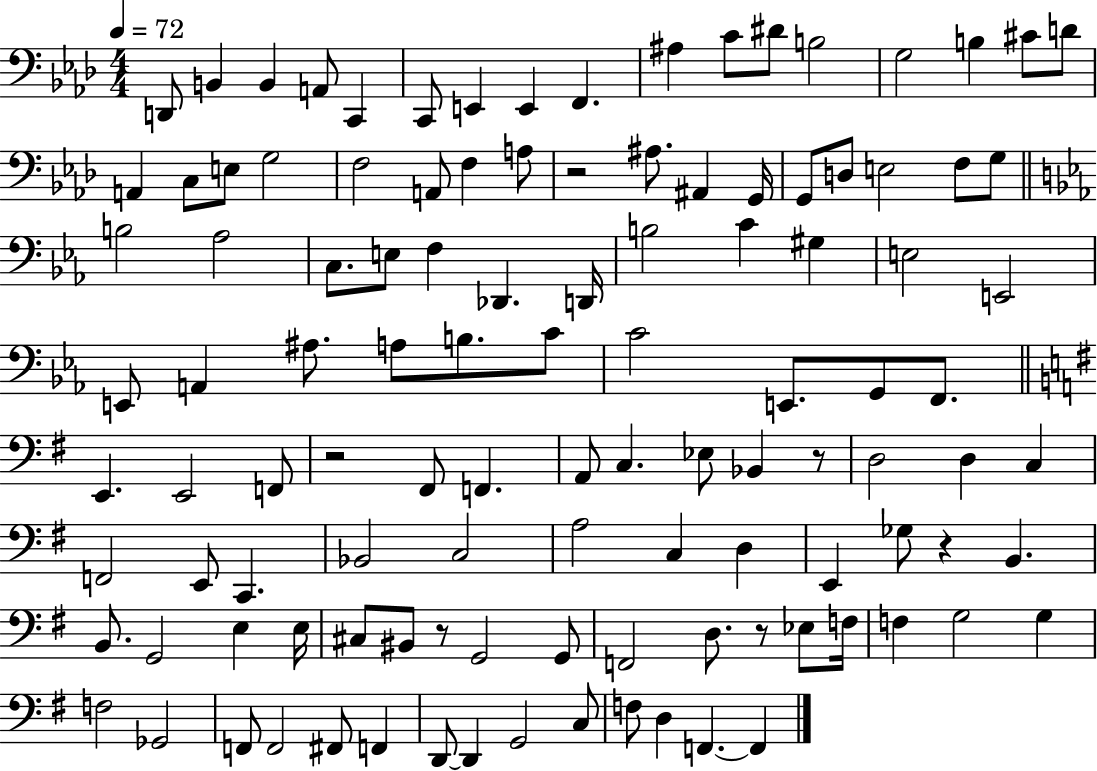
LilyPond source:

{
  \clef bass
  \numericTimeSignature
  \time 4/4
  \key aes \major
  \tempo 4 = 72
  d,8 b,4 b,4 a,8 c,4 | c,8 e,4 e,4 f,4. | ais4 c'8 dis'8 b2 | g2 b4 cis'8 d'8 | \break a,4 c8 e8 g2 | f2 a,8 f4 a8 | r2 ais8. ais,4 g,16 | g,8 d8 e2 f8 g8 | \break \bar "||" \break \key ees \major b2 aes2 | c8. e8 f4 des,4. d,16 | b2 c'4 gis4 | e2 e,2 | \break e,8 a,4 ais8. a8 b8. c'8 | c'2 e,8. g,8 f,8. | \bar "||" \break \key g \major e,4. e,2 f,8 | r2 fis,8 f,4. | a,8 c4. ees8 bes,4 r8 | d2 d4 c4 | \break f,2 e,8 c,4. | bes,2 c2 | a2 c4 d4 | e,4 ges8 r4 b,4. | \break b,8. g,2 e4 e16 | cis8 bis,8 r8 g,2 g,8 | f,2 d8. r8 ees8 f16 | f4 g2 g4 | \break f2 ges,2 | f,8 f,2 fis,8 f,4 | d,8~ d,4 g,2 c8 | f8 d4 f,4.~ f,4 | \break \bar "|."
}